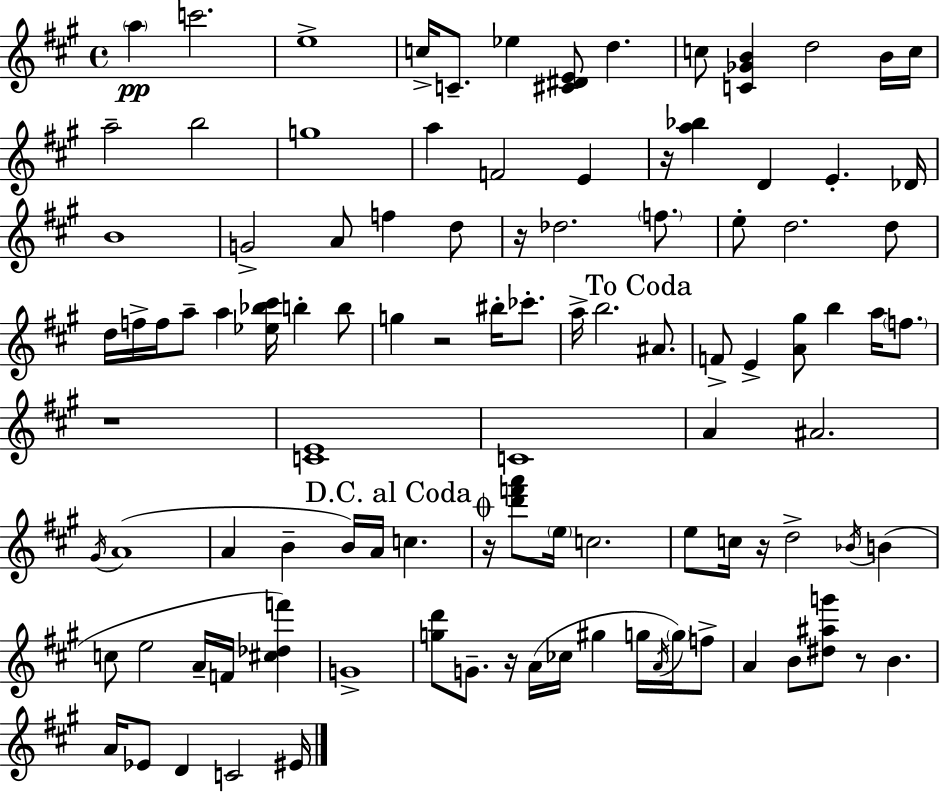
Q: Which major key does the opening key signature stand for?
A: A major